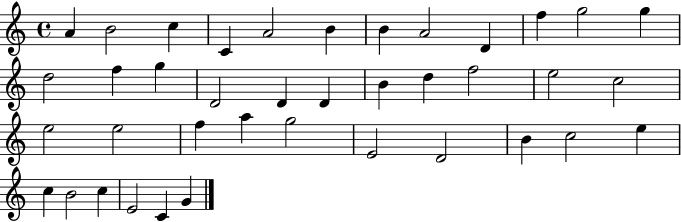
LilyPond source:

{
  \clef treble
  \time 4/4
  \defaultTimeSignature
  \key c \major
  a'4 b'2 c''4 | c'4 a'2 b'4 | b'4 a'2 d'4 | f''4 g''2 g''4 | \break d''2 f''4 g''4 | d'2 d'4 d'4 | b'4 d''4 f''2 | e''2 c''2 | \break e''2 e''2 | f''4 a''4 g''2 | e'2 d'2 | b'4 c''2 e''4 | \break c''4 b'2 c''4 | e'2 c'4 g'4 | \bar "|."
}